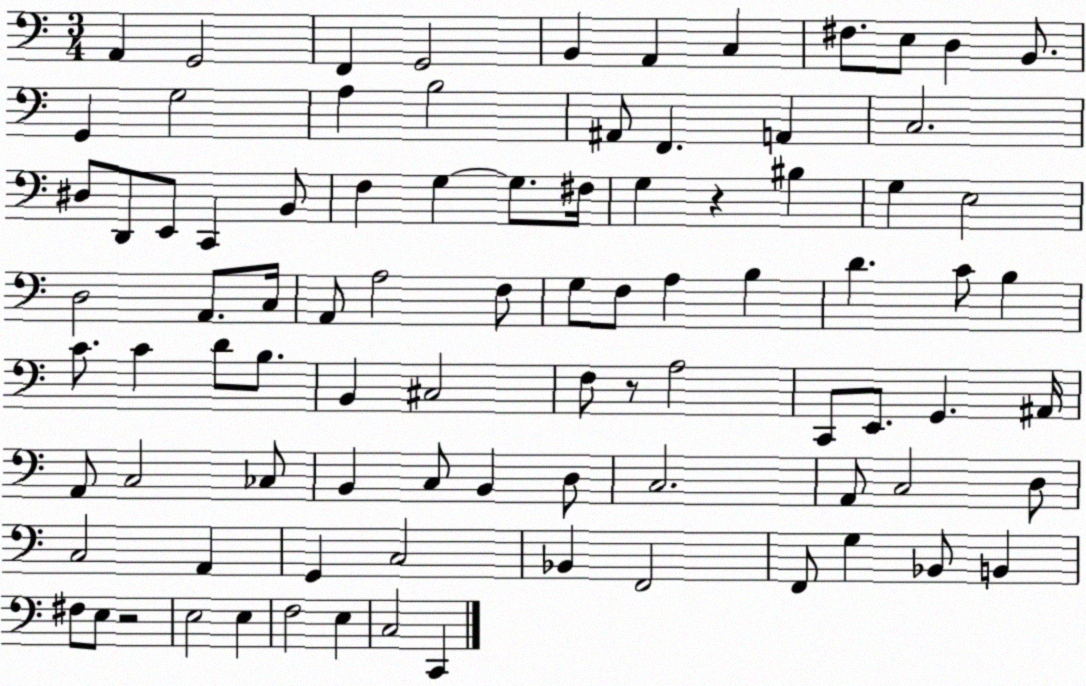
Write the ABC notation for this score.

X:1
T:
M:3/4
L:1/8
K:C clef=bass
A,,2 G,,4 | F,,2 G,,4 | B,,2 A,,2 C,2 | ^F,3/2 E, D,2 B,,3/2 |
G,,2 G,4 | A,2 B,4 | ^A,, F,,3 =A,,2 | C,6 |
^D, =D,, E,, C,,2 B,, | F,2 G,2- G,3/2 ^F,/2 | G,2 z2 ^B,2 | G,2 E,4 |
D,4 A,,3/2 C,/2 | A,, A,4 F, | G, F, A,2 B,2 | D3 C B,2 |
C3/2 C2 D B,3/2 | B,,2 ^C,4 | F, z A,4 | C,, E,,3/2 G,,3 ^A,,/2 |
A,, C,4 _C, | B,,2 C, B,,2 D, | C,6 | A,, C,4 D, |
C,4 A,,2 | G,,2 C,4 | _B,,2 F,,4 | F,, G,2 _B,, =B,,2 |
^F, E, z4 | E,4 E,2 | F,4 E,2 | C,4 C,,2 |]